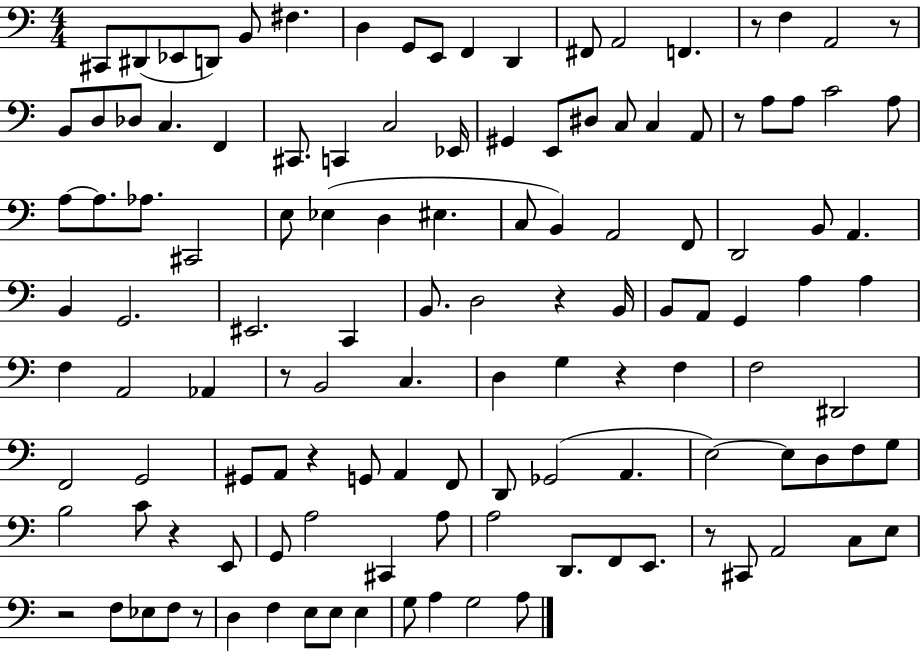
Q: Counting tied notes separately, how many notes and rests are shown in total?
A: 125